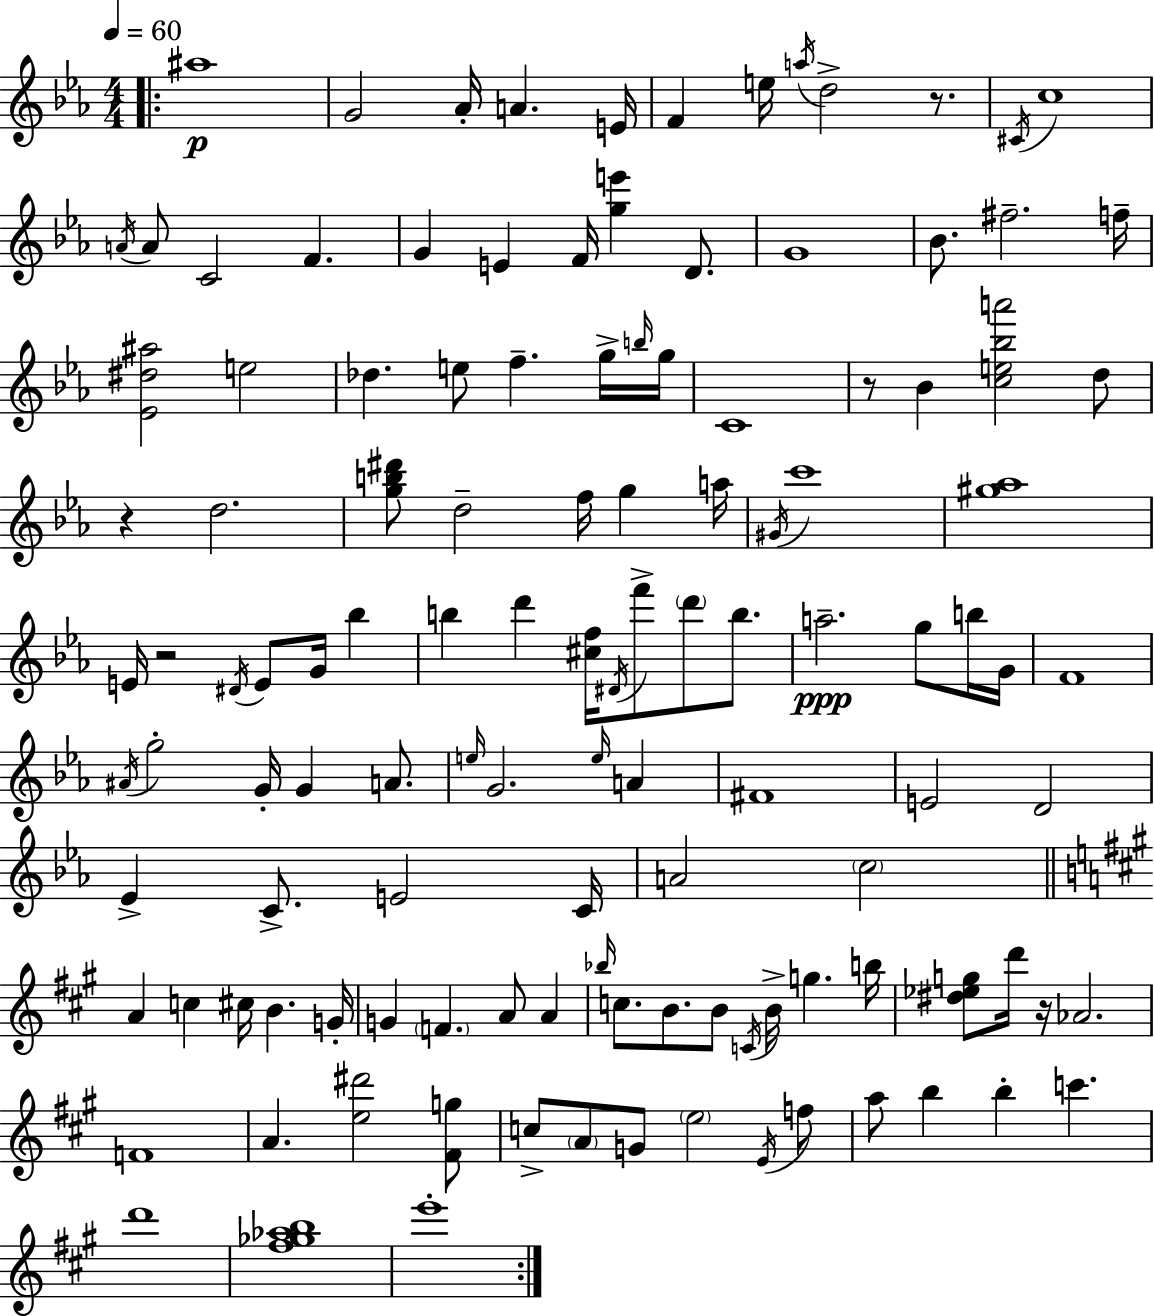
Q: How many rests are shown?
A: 5